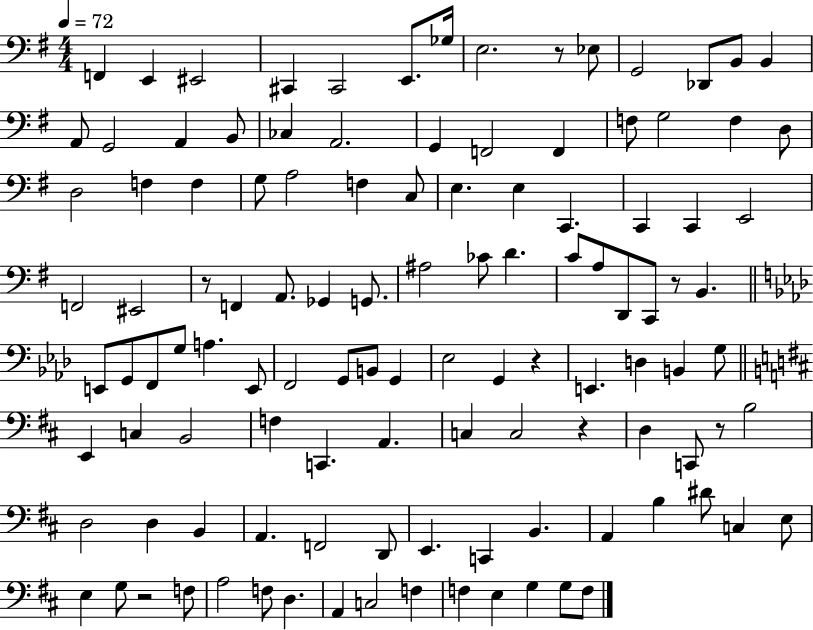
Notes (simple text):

F2/q E2/q E#2/h C#2/q C#2/h E2/e. Gb3/s E3/h. R/e Eb3/e G2/h Db2/e B2/e B2/q A2/e G2/h A2/q B2/e Cb3/q A2/h. G2/q F2/h F2/q F3/e G3/h F3/q D3/e D3/h F3/q F3/q G3/e A3/h F3/q C3/e E3/q. E3/q C2/q. C2/q C2/q E2/h F2/h E#2/h R/e F2/q A2/e. Gb2/q G2/e. A#3/h Cb4/e D4/q. C4/e A3/e D2/e C2/e R/e B2/q. E2/e G2/e F2/e G3/e A3/q. E2/e F2/h G2/e B2/e G2/q Eb3/h G2/q R/q E2/q. D3/q B2/q G3/e E2/q C3/q B2/h F3/q C2/q. A2/q. C3/q C3/h R/q D3/q C2/e R/e B3/h D3/h D3/q B2/q A2/q. F2/h D2/e E2/q. C2/q B2/q. A2/q B3/q D#4/e C3/q E3/e E3/q G3/e R/h F3/e A3/h F3/e D3/q. A2/q C3/h F3/q F3/q E3/q G3/q G3/e F3/e